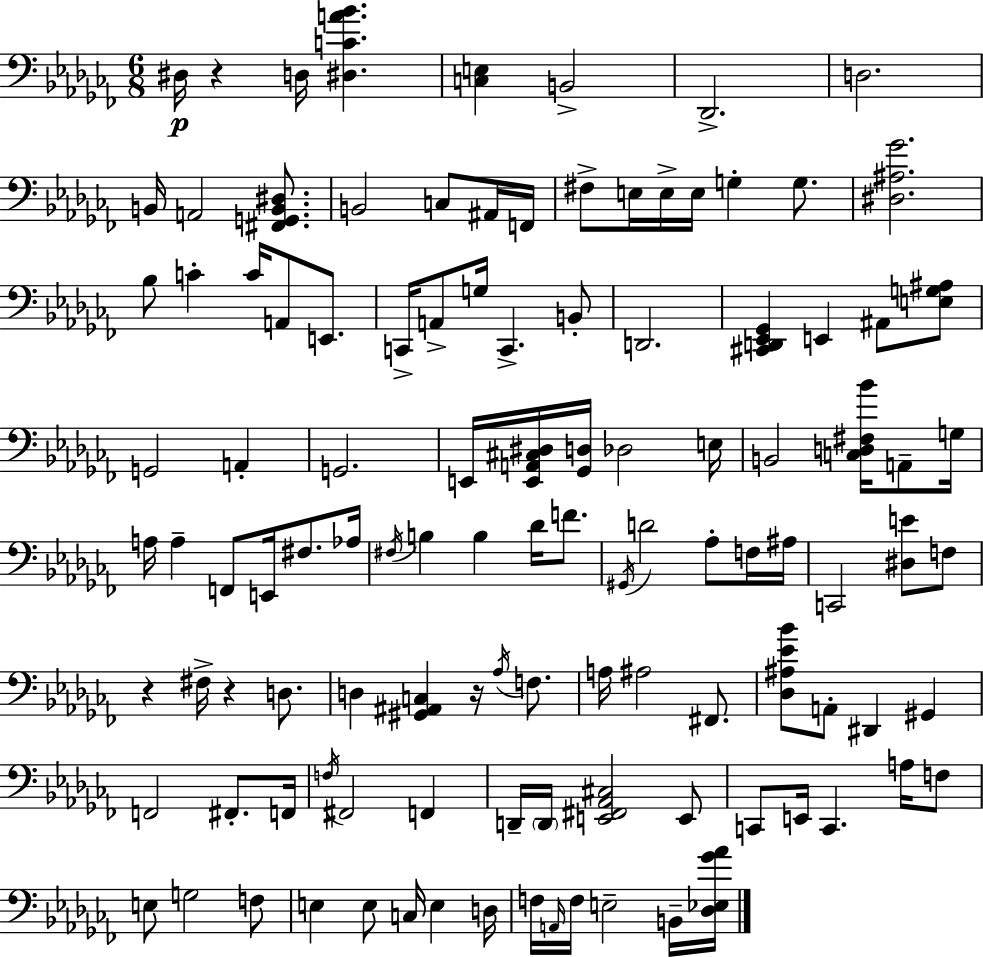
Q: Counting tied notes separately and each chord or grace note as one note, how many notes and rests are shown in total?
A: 113